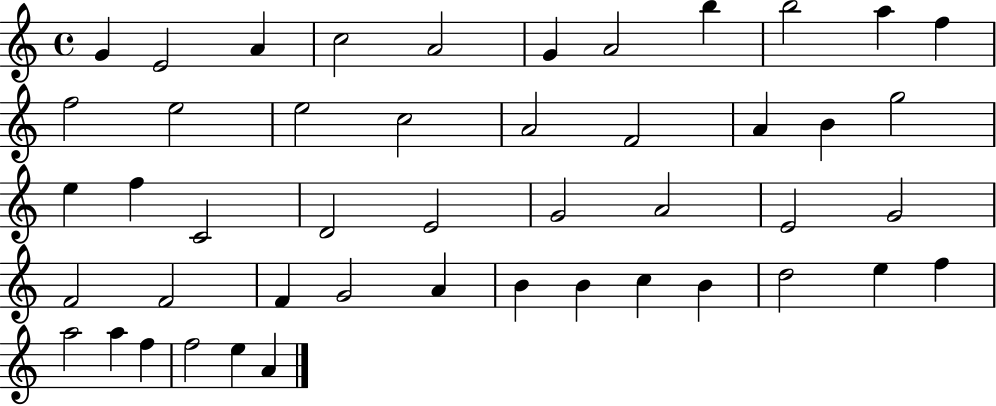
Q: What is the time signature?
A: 4/4